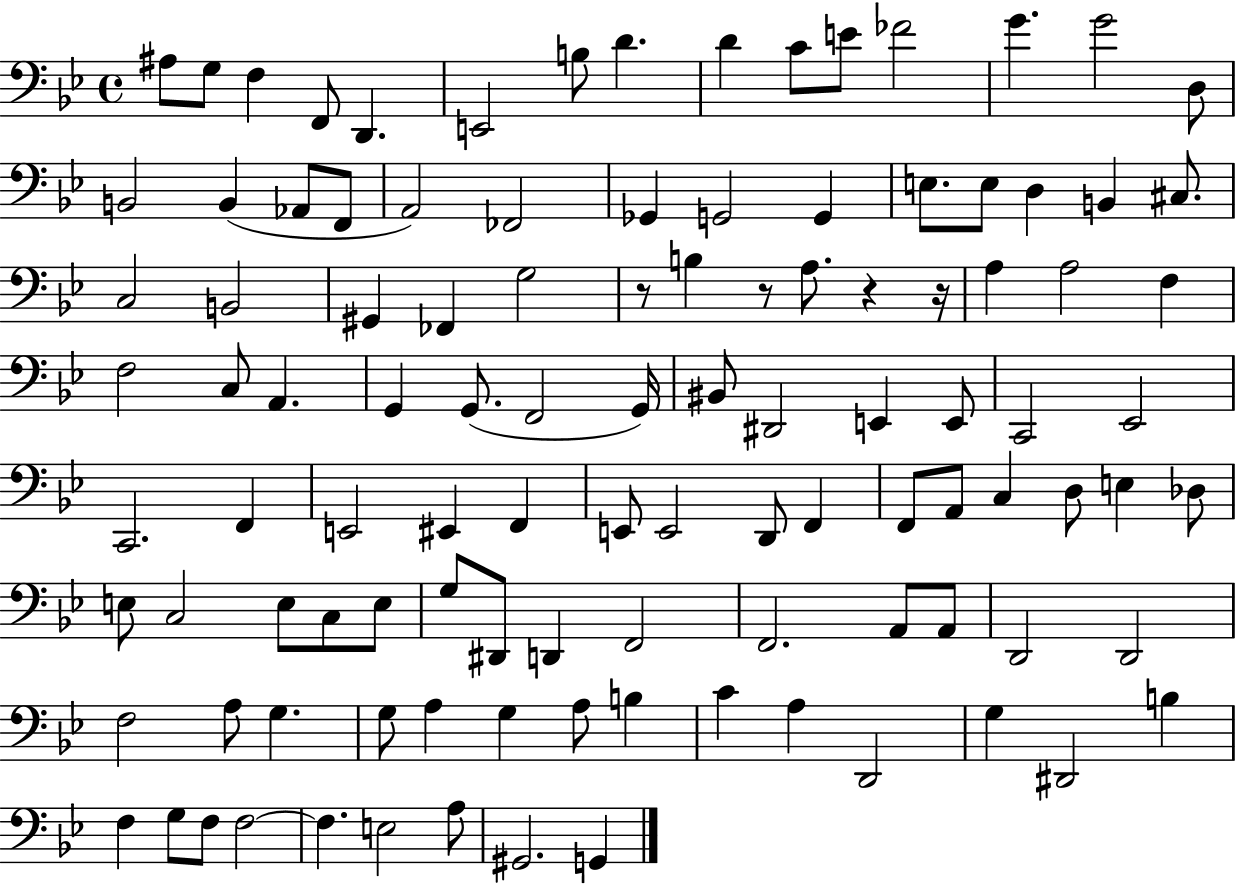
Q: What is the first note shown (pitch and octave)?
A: A#3